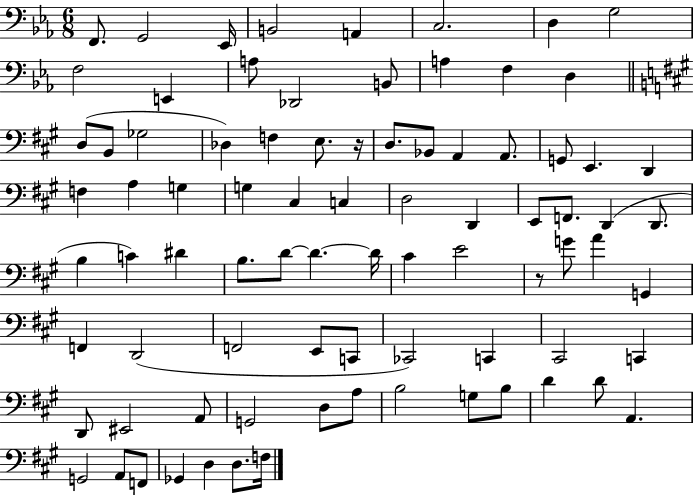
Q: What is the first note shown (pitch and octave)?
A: F2